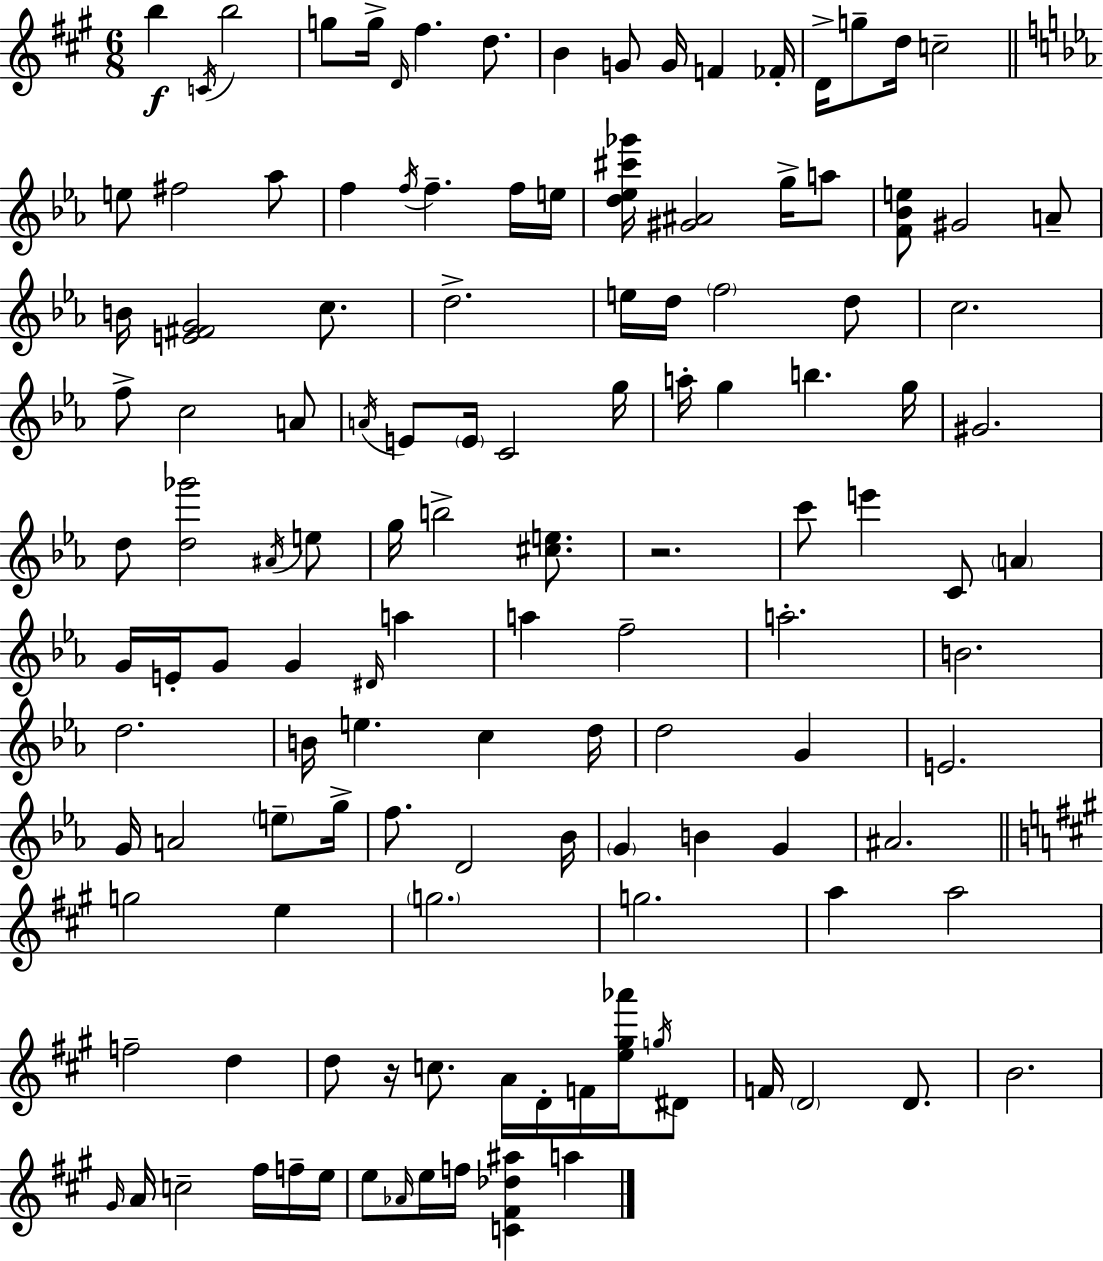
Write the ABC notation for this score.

X:1
T:
M:6/8
L:1/8
K:A
!f!b2 {/=C/2} b4 | =g !accent!=g/2 {D/2} f3 d3/2 | B2 =G =G/2 =F2 ._F/2 | !accent!D/2 !tenuto!=g d/2 !tenuto!=c4 ||
K:Cm
=e ^f4 a | f2 {/f/2} !tenuto!f3 f/2 =e/2 | [de^c'_g']/2 [^G^A]4 !accent!=g/2 =a | [FB=e] ^G4 !tenuto!=A |
=B/2 [=E^FG]4 c3/2 | !accent!d6 | =e/2 d/2 f4 d | c6 |
!accent!f c4 =A | {/=A/2} =E =E/2 C4 g/2 | .=a/2 g2 =b3 g/2 | ^G6 |
d [d_g']4 {/^A/2} =e | g/2 !accent!=b4 [^c=e]3/2 | z6 | c' =e'2 C =A2 |
G/2 .=E/2 G G2 {^D/2} =a2 | =a2 !tenuto!f4 | .=a6 | =B6 |
d6 | =B/2 =e3 c2 d/2 | d4 G2 | =E6 |
G/2 =A4 !tenuto!=e !accent!g/2 | f3/2 D4 B/2 | G2 =B2 G2 | ^A6 ||
K:A
=g4 e2 | =g6 | =g6 | a2 a4 |
!tenuto!=f4 d2 | d z/2 =c3/2 A/2 .D/2 =F/2 [eg_a']/2 {/=g/2} ^D | =F/2 D4 D3/2 | B6 |
{G/2} A/2 !tenuto!=c4 f/2 !tenuto!=f/2 e/2 | e {_A/2} e/2 =f/2 [=C^F_d^a]2 =a2 |]